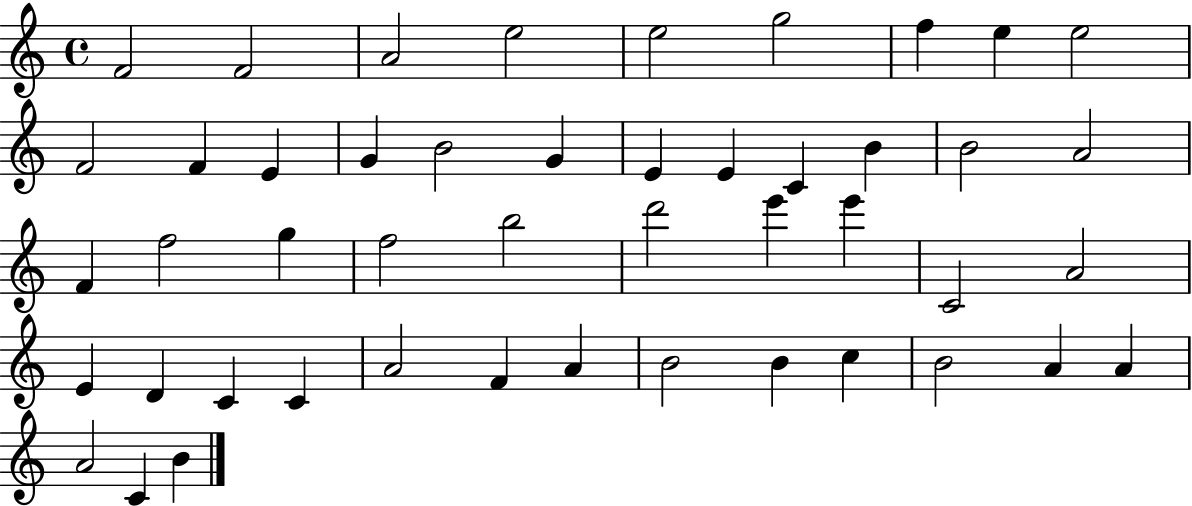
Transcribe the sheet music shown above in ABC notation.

X:1
T:
M:C
L:1/8
K:C
F4 F4 | A4 e4 | e4 g4 | f2 e2 e4 |
F4 F2 E2 | G2 B4 G2 | E2 E2 C2 B2 | B4 A4 |
F2 f4 g2 | f4 b4 | d'4 e'2 e'2 | C4 A4 |
E2 D2 C2 C2 | A4 F2 A2 | B4 B2 c2 | B4 A2 A2 |
A4 C2 B2 |]